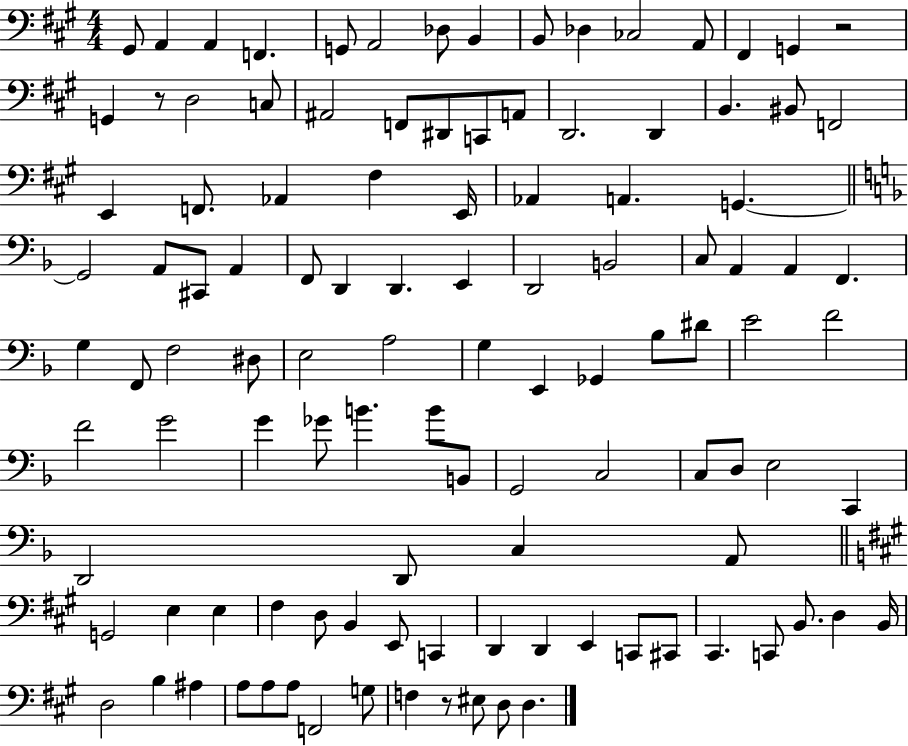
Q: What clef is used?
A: bass